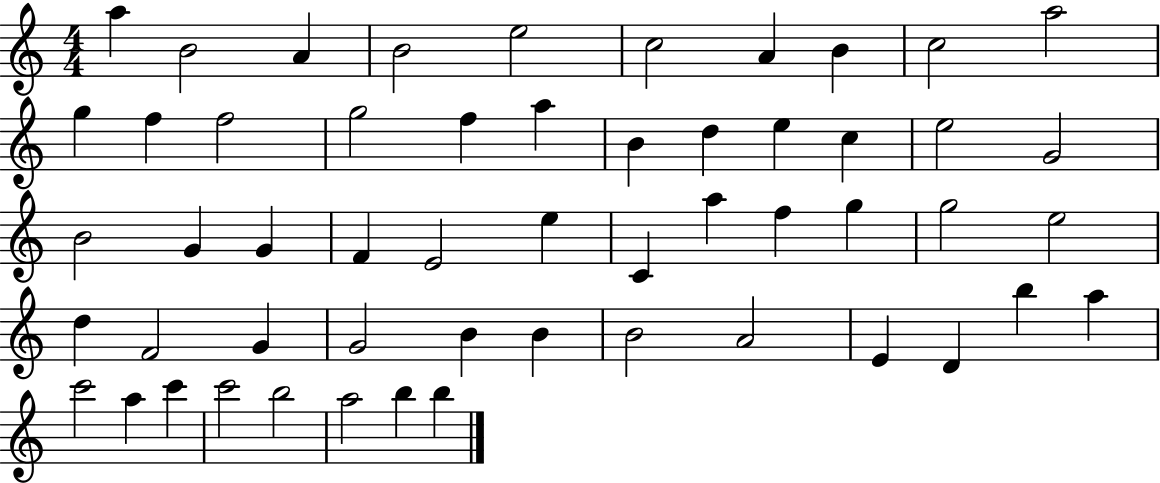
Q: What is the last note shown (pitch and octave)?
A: B5